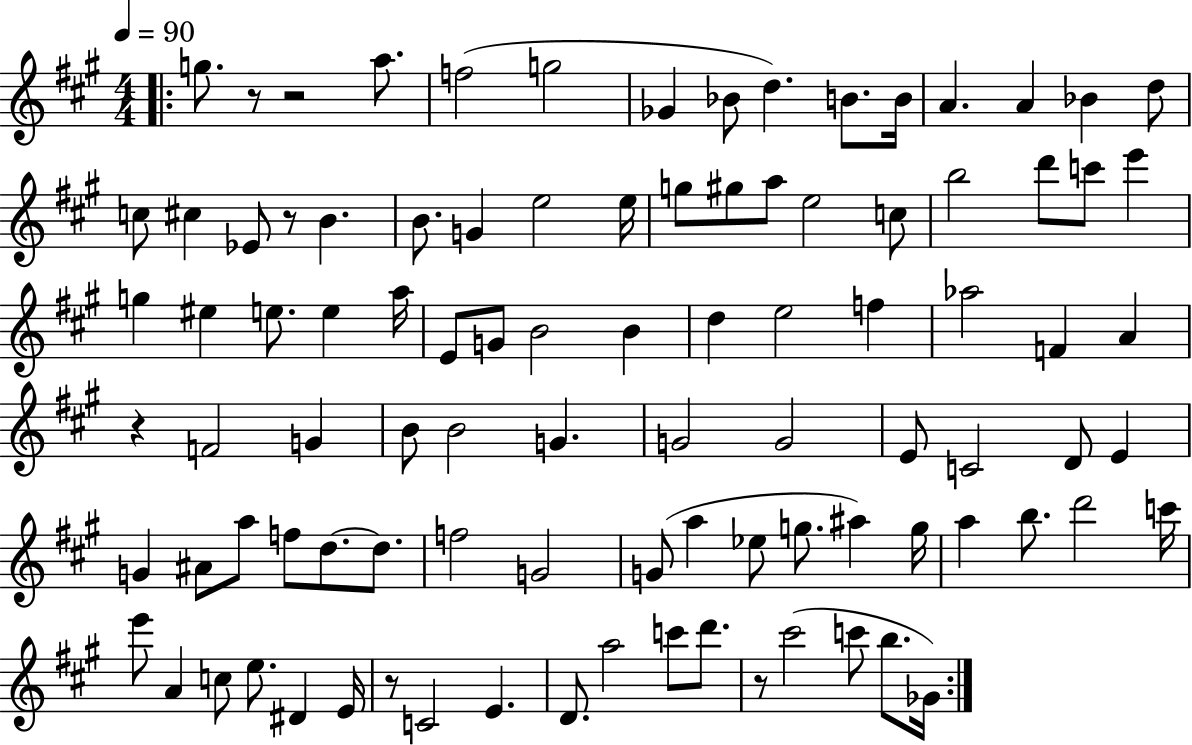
{
  \clef treble
  \numericTimeSignature
  \time 4/4
  \key a \major
  \tempo 4 = 90
  \repeat volta 2 { \bar ".|:" g''8. r8 r2 a''8. | f''2( g''2 | ges'4 bes'8 d''4.) b'8. b'16 | a'4. a'4 bes'4 d''8 | \break c''8 cis''4 ees'8 r8 b'4. | b'8. g'4 e''2 e''16 | g''8 gis''8 a''8 e''2 c''8 | b''2 d'''8 c'''8 e'''4 | \break g''4 eis''4 e''8. e''4 a''16 | e'8 g'8 b'2 b'4 | d''4 e''2 f''4 | aes''2 f'4 a'4 | \break r4 f'2 g'4 | b'8 b'2 g'4. | g'2 g'2 | e'8 c'2 d'8 e'4 | \break g'4 ais'8 a''8 f''8 d''8.~ d''8. | f''2 g'2 | g'8( a''4 ees''8 g''8. ais''4) g''16 | a''4 b''8. d'''2 c'''16 | \break e'''8 a'4 c''8 e''8. dis'4 e'16 | r8 c'2 e'4. | d'8. a''2 c'''8 d'''8. | r8 cis'''2( c'''8 b''8. ges'16) | \break }
}